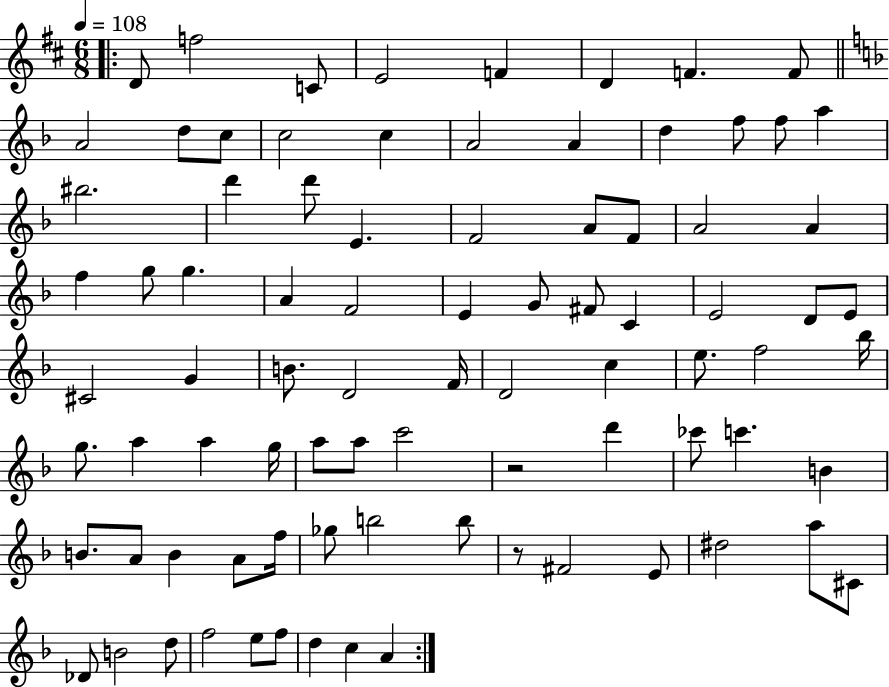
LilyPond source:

{
  \clef treble
  \numericTimeSignature
  \time 6/8
  \key d \major
  \tempo 4 = 108
  \repeat volta 2 { \bar ".|:" d'8 f''2 c'8 | e'2 f'4 | d'4 f'4. f'8 | \bar "||" \break \key f \major a'2 d''8 c''8 | c''2 c''4 | a'2 a'4 | d''4 f''8 f''8 a''4 | \break bis''2. | d'''4 d'''8 e'4. | f'2 a'8 f'8 | a'2 a'4 | \break f''4 g''8 g''4. | a'4 f'2 | e'4 g'8 fis'8 c'4 | e'2 d'8 e'8 | \break cis'2 g'4 | b'8. d'2 f'16 | d'2 c''4 | e''8. f''2 bes''16 | \break g''8. a''4 a''4 g''16 | a''8 a''8 c'''2 | r2 d'''4 | ces'''8 c'''4. b'4 | \break b'8. a'8 b'4 a'8 f''16 | ges''8 b''2 b''8 | r8 fis'2 e'8 | dis''2 a''8 cis'8 | \break des'8 b'2 d''8 | f''2 e''8 f''8 | d''4 c''4 a'4 | }
}